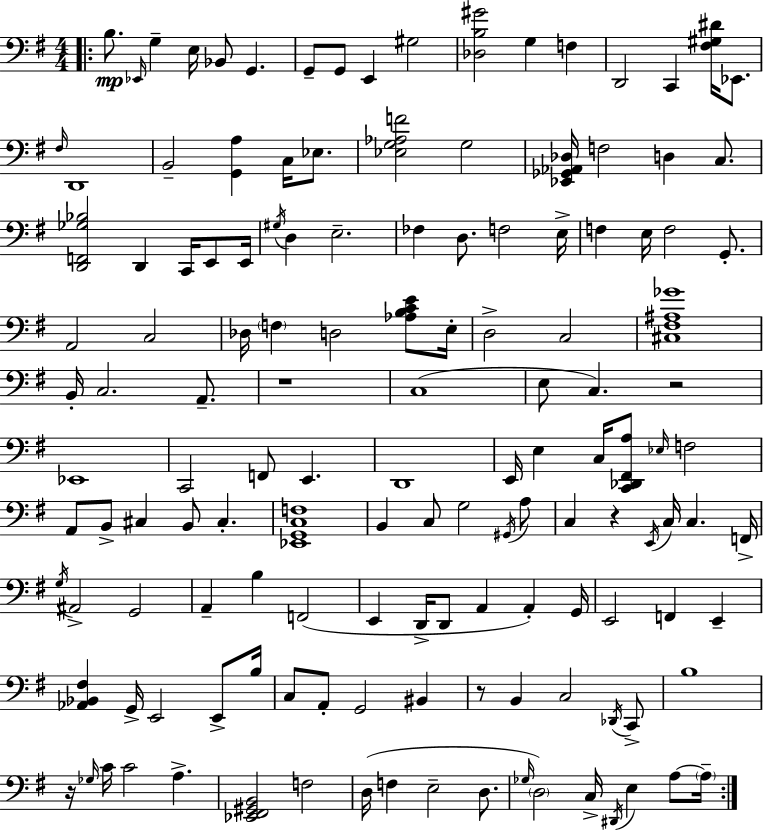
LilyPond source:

{
  \clef bass
  \numericTimeSignature
  \time 4/4
  \key g \major
  \repeat volta 2 { \bar ".|:" b8.\mp \grace { ees,16 } g4-- e16 bes,8 g,4. | g,8-- g,8 e,4 gis2 | <des b gis'>2 g4 f4 | d,2 c,4 <fis gis dis'>16 ees,8. | \break \grace { fis16 } d,1 | b,2-- <g, a>4 c16 ees8. | <ees g aes f'>2 g2 | <ees, ges, aes, des>16 f2 d4 c8. | \break <d, f, ges bes>2 d,4 c,16 e,8 e,16 | \acciaccatura { gis16 } d4 e2.-- | fes4 d8. f2 e16-> | f4 e16 f2 g,8.-. | \break a,2 c2 | des16 \parenthesize f4 d2 <aes b c' e'>8 e16-. | d2-> c2 | <cis fis ais ges'>1 | \break b,16-. c2. a,8.-- | r1 | c1( | e8 c4.) r2 | \break ees,1 | c,2 f,8 e,4. | d,1 | e,16 e4 c16 <c, des, fis, a>8 \grace { ees16 } f2 | \break a,8 b,8-> cis4 b,8 cis4.-. | <ees, g, c f>1 | b,4 c8 g2 \acciaccatura { gis,16 } a8 | c4 r4 \acciaccatura { e,16 } c16 c4. f,16-> | \break \acciaccatura { g16 } ais,2-> g,2 | a,4-- b4 f,2( | e,4 d,16-> d,8 a,4 a,4-.) g,16 | e,2 f,4 e,4-- | \break <aes, bes, fis>4 g,16-> e,2 e,8-> b16 | c8 a,8-. g,2 bis,4 | r8 b,4 c2 \acciaccatura { des,16 } c,8-> | b1 | \break r16 \grace { ges16 } c'16 c'2 a4.-> | <ees, fis, gis, b,>2 f2 | d16( f4 e2-- d8. | \grace { ges16 } \parenthesize d2) c16-> \acciaccatura { dis,16 } e4 a8~ \parenthesize a16-- | \break }
}